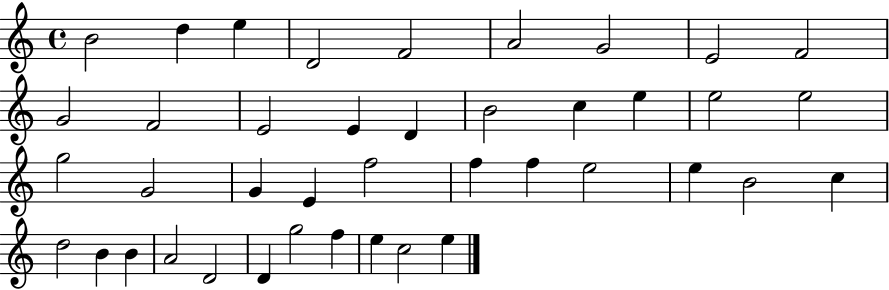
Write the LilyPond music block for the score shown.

{
  \clef treble
  \time 4/4
  \defaultTimeSignature
  \key c \major
  b'2 d''4 e''4 | d'2 f'2 | a'2 g'2 | e'2 f'2 | \break g'2 f'2 | e'2 e'4 d'4 | b'2 c''4 e''4 | e''2 e''2 | \break g''2 g'2 | g'4 e'4 f''2 | f''4 f''4 e''2 | e''4 b'2 c''4 | \break d''2 b'4 b'4 | a'2 d'2 | d'4 g''2 f''4 | e''4 c''2 e''4 | \break \bar "|."
}